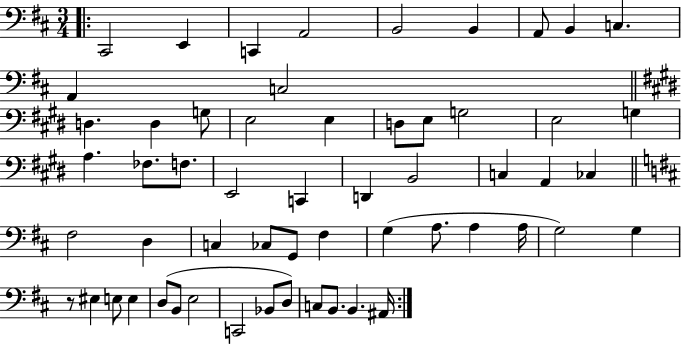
{
  \clef bass
  \numericTimeSignature
  \time 3/4
  \key d \major
  \repeat volta 2 { \bar ".|:" cis,2 e,4 | c,4 a,2 | b,2 b,4 | a,8 b,4 c4. | \break a,4 c2 | \bar "||" \break \key e \major d4. d4 g8 | e2 e4 | d8 e8 g2 | e2 g4 | \break a4. fes8. f8. | e,2 c,4 | d,4 b,2 | c4 a,4 ces4 | \break \bar "||" \break \key b \minor fis2 d4 | c4 ces8 g,8 fis4 | g4( a8. a4 a16 | g2) g4 | \break r8 eis4 e8 e4 | d8( b,8 e2 | c,2 bes,8 d8) | c8 b,8. b,4. ais,16 | \break }
}